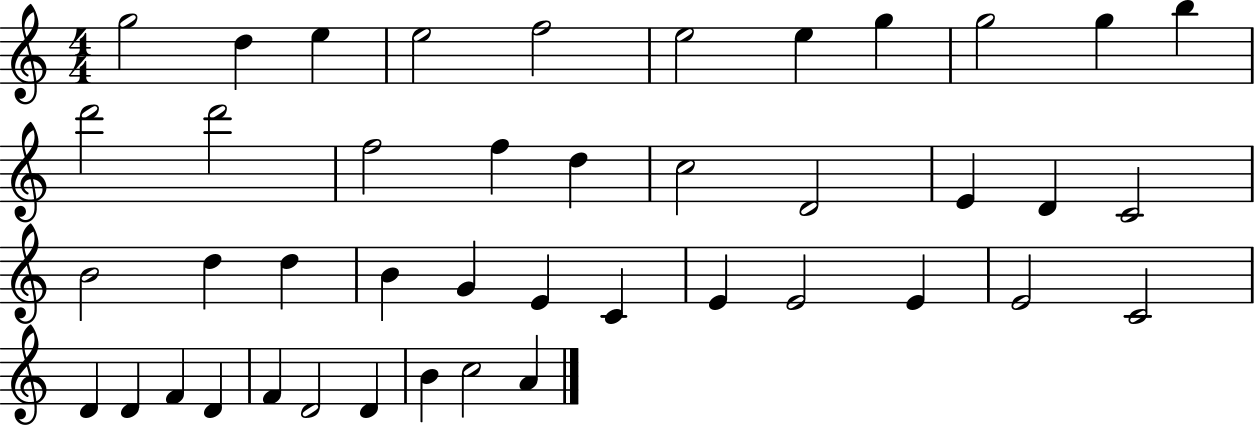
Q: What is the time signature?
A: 4/4